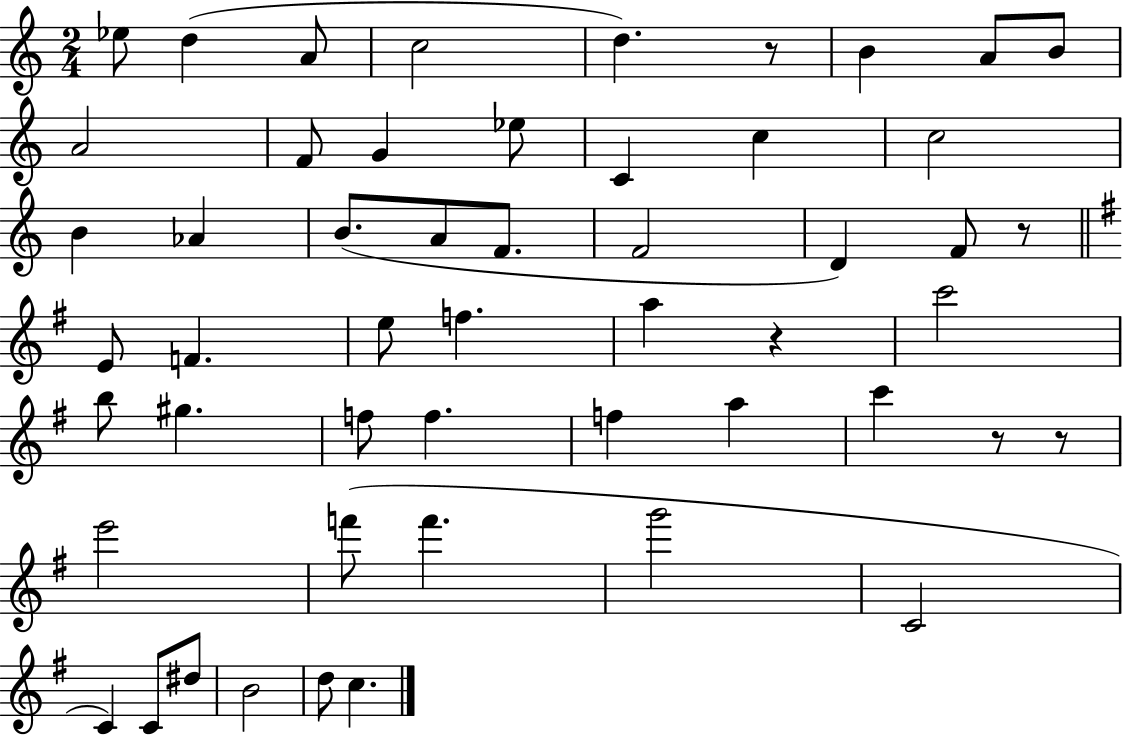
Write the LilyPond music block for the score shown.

{
  \clef treble
  \numericTimeSignature
  \time 2/4
  \key c \major
  ees''8 d''4( a'8 | c''2 | d''4.) r8 | b'4 a'8 b'8 | \break a'2 | f'8 g'4 ees''8 | c'4 c''4 | c''2 | \break b'4 aes'4 | b'8.( a'8 f'8. | f'2 | d'4) f'8 r8 | \break \bar "||" \break \key g \major e'8 f'4. | e''8 f''4. | a''4 r4 | c'''2 | \break b''8 gis''4. | f''8 f''4. | f''4 a''4 | c'''4 r8 r8 | \break e'''2 | f'''8( f'''4. | g'''2 | c'2 | \break c'4) c'8 dis''8 | b'2 | d''8 c''4. | \bar "|."
}